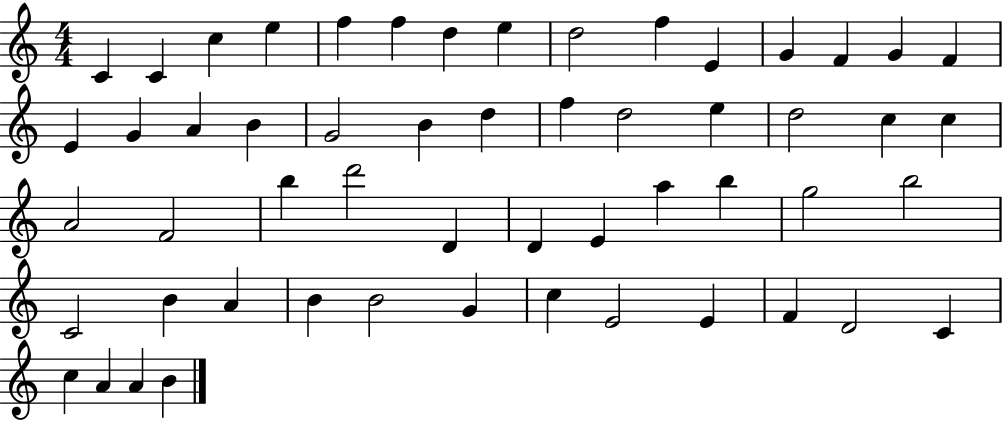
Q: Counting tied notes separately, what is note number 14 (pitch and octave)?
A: G4